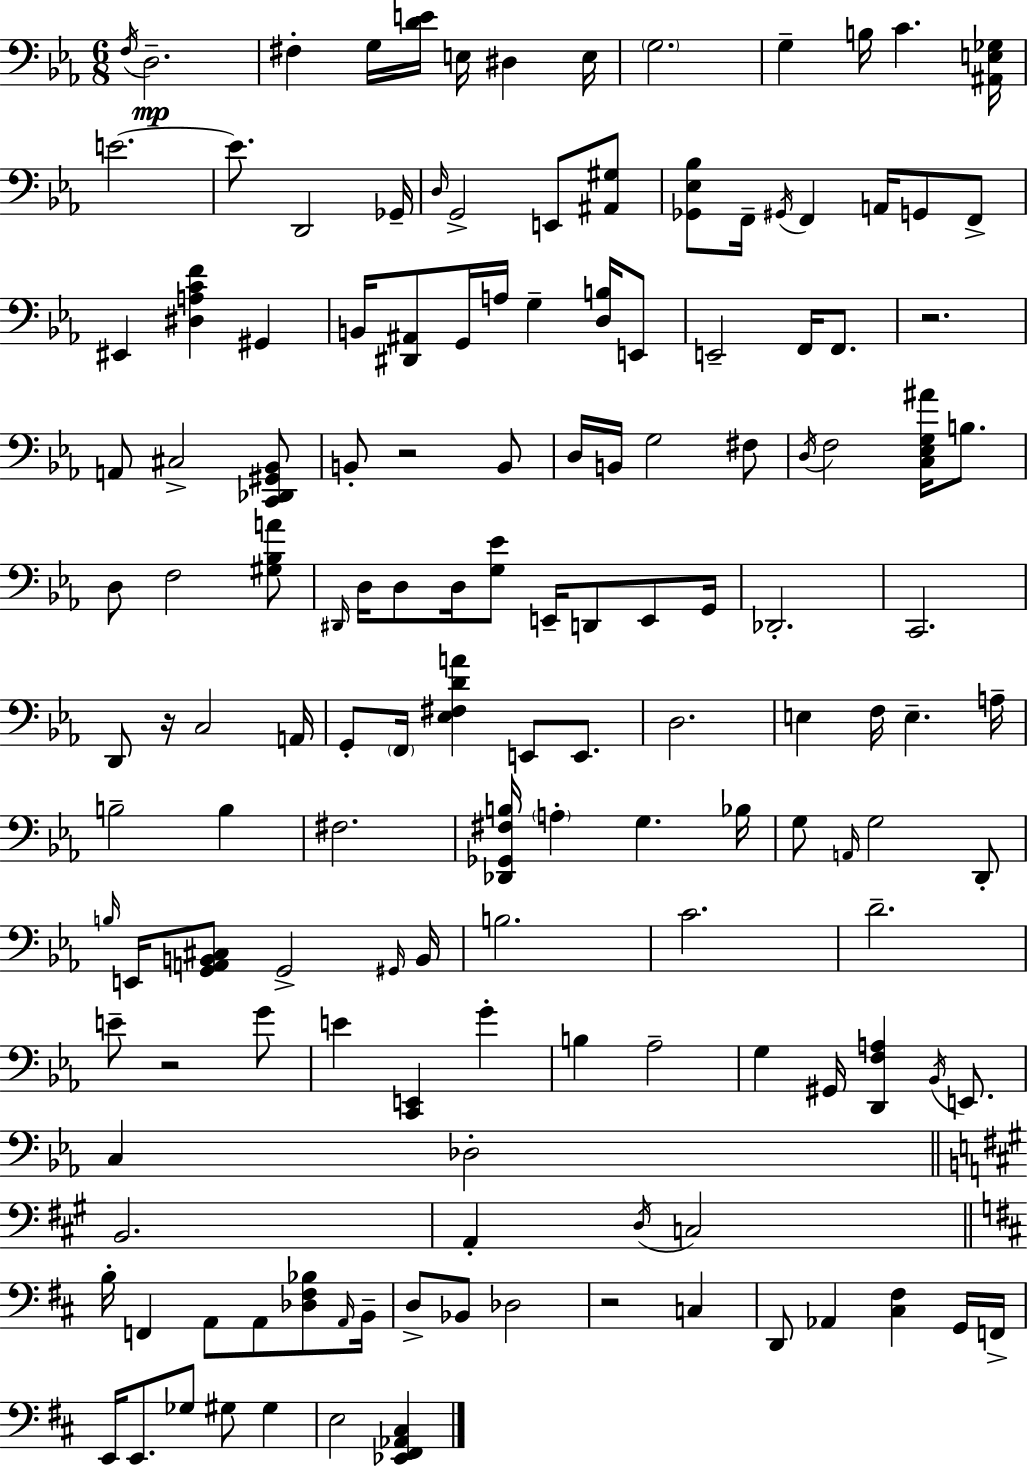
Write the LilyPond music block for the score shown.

{
  \clef bass
  \numericTimeSignature
  \time 6/8
  \key ees \major
  \acciaccatura { f16 }\mp d2.-- | fis4-. g16 <d' e'>16 e16 dis4 e16 | \parenthesize g2. | g4-- b16 c'4. <ais, e ges>16 | \break e'2.~ | e'8. d,2 ges,16-- | \grace { d16 } g,2-> e,8 <ais, gis>8 | <ges, ees bes>8 f,16-- \acciaccatura { gis,16 } f,4 a,16 g,8 f,8-> | \break eis,4 <dis a c' f'>4 gis,4 | b,16 <dis, ais,>8 g,16 a16 g4-- <d b>16 e,8 | e,2-- f,16 f,8. | r2. | \break a,8 cis2-> <c, des, gis, bes,>8 | b,8-. r2 b,8 | d16 b,16 g2 fis8 | \acciaccatura { d16 } f2 <c ees g ais'>16 b8. | \break d8 f2 <gis bes a'>8 | \grace { dis,16 } d16 d8 d16 <g ees'>8 e,16-- d,8 e,8 g,16 | des,2.-. | c,2. | \break d,8 r16 c2 a,16 | g,8-. \parenthesize f,16 <ees fis d' a'>4 e,8 e,8. | d2. | e4 f16 e4.-- a16-- | \break b2-- b4 | fis2. | <des, ges, fis b>16 \parenthesize a4-. g4. bes16 | g8 \grace { a,16 } g2 d,8-. | \break \grace { b16 } e,16 <g, a, b, cis>8 g,2-> \grace { gis,16 } b,16 | b2. | c'2. | d'2.-- | \break e'8-- r2 g'8 | e'4 <c, e,>4 g'4-. | b4 aes2-- | g4 gis,16 <d, f a>4 \acciaccatura { bes,16 } e,8. | \break c4 des2-. | \bar "||" \break \key a \major b,2. | a,4-. \acciaccatura { d16 } c2 | \bar "||" \break \key d \major b16-. f,4 a,8 a,8 <des fis bes>8 \grace { a,16 } b,16-- | d8-> bes,8 des2 | r2 c4 | d,8 aes,4 <cis fis>4 g,16 f,16-> | \break e,16 e,8. ges8 gis8 gis4 | e2 <ees, fis, aes, cis>4 | \bar "|."
}